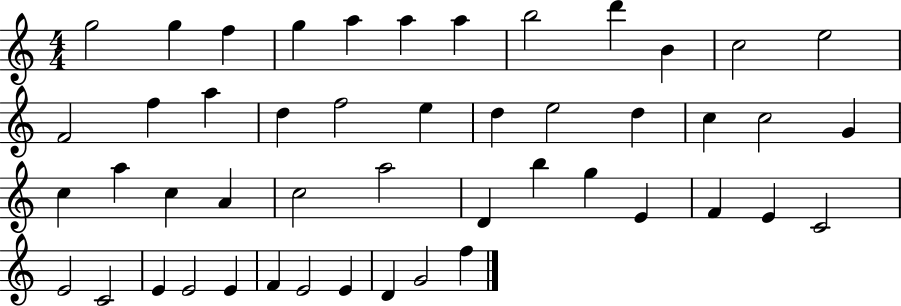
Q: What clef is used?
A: treble